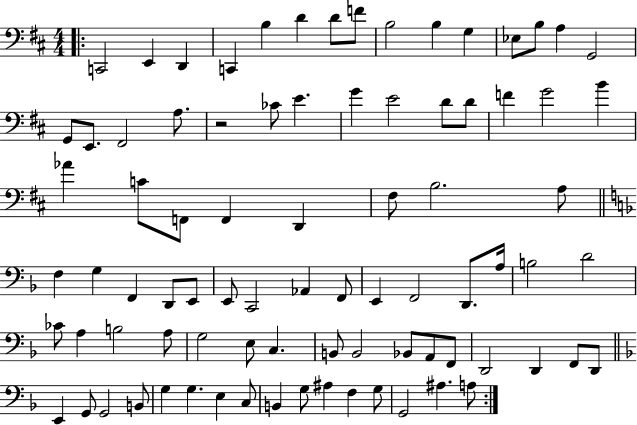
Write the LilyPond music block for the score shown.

{
  \clef bass
  \numericTimeSignature
  \time 4/4
  \key d \major
  \repeat volta 2 { \bar ".|:" c,2 e,4 d,4 | c,4 b4 d'4 d'8 f'8 | b2 b4 g4 | ees8 b8 a4 g,2 | \break g,8 e,8. fis,2 a8. | r2 ces'8 e'4. | g'4 e'2 d'8 d'8 | f'4 g'2 b'4 | \break aes'4 c'8 f,8 f,4 d,4 | fis8 b2. a8 | \bar "||" \break \key d \minor f4 g4 f,4 d,8 e,8 | e,8 c,2 aes,4 f,8 | e,4 f,2 d,8. a16 | b2 d'2 | \break ces'8 a4 b2 a8 | g2 e8 c4. | b,8 b,2 bes,8 a,8 f,8 | d,2 d,4 f,8 d,8 | \break \bar "||" \break \key d \minor e,4 g,8 g,2 b,8 | g4 g4. e4 c8 | b,4 g8 ais4 f4 g8 | g,2 ais4. a8 | \break }
}